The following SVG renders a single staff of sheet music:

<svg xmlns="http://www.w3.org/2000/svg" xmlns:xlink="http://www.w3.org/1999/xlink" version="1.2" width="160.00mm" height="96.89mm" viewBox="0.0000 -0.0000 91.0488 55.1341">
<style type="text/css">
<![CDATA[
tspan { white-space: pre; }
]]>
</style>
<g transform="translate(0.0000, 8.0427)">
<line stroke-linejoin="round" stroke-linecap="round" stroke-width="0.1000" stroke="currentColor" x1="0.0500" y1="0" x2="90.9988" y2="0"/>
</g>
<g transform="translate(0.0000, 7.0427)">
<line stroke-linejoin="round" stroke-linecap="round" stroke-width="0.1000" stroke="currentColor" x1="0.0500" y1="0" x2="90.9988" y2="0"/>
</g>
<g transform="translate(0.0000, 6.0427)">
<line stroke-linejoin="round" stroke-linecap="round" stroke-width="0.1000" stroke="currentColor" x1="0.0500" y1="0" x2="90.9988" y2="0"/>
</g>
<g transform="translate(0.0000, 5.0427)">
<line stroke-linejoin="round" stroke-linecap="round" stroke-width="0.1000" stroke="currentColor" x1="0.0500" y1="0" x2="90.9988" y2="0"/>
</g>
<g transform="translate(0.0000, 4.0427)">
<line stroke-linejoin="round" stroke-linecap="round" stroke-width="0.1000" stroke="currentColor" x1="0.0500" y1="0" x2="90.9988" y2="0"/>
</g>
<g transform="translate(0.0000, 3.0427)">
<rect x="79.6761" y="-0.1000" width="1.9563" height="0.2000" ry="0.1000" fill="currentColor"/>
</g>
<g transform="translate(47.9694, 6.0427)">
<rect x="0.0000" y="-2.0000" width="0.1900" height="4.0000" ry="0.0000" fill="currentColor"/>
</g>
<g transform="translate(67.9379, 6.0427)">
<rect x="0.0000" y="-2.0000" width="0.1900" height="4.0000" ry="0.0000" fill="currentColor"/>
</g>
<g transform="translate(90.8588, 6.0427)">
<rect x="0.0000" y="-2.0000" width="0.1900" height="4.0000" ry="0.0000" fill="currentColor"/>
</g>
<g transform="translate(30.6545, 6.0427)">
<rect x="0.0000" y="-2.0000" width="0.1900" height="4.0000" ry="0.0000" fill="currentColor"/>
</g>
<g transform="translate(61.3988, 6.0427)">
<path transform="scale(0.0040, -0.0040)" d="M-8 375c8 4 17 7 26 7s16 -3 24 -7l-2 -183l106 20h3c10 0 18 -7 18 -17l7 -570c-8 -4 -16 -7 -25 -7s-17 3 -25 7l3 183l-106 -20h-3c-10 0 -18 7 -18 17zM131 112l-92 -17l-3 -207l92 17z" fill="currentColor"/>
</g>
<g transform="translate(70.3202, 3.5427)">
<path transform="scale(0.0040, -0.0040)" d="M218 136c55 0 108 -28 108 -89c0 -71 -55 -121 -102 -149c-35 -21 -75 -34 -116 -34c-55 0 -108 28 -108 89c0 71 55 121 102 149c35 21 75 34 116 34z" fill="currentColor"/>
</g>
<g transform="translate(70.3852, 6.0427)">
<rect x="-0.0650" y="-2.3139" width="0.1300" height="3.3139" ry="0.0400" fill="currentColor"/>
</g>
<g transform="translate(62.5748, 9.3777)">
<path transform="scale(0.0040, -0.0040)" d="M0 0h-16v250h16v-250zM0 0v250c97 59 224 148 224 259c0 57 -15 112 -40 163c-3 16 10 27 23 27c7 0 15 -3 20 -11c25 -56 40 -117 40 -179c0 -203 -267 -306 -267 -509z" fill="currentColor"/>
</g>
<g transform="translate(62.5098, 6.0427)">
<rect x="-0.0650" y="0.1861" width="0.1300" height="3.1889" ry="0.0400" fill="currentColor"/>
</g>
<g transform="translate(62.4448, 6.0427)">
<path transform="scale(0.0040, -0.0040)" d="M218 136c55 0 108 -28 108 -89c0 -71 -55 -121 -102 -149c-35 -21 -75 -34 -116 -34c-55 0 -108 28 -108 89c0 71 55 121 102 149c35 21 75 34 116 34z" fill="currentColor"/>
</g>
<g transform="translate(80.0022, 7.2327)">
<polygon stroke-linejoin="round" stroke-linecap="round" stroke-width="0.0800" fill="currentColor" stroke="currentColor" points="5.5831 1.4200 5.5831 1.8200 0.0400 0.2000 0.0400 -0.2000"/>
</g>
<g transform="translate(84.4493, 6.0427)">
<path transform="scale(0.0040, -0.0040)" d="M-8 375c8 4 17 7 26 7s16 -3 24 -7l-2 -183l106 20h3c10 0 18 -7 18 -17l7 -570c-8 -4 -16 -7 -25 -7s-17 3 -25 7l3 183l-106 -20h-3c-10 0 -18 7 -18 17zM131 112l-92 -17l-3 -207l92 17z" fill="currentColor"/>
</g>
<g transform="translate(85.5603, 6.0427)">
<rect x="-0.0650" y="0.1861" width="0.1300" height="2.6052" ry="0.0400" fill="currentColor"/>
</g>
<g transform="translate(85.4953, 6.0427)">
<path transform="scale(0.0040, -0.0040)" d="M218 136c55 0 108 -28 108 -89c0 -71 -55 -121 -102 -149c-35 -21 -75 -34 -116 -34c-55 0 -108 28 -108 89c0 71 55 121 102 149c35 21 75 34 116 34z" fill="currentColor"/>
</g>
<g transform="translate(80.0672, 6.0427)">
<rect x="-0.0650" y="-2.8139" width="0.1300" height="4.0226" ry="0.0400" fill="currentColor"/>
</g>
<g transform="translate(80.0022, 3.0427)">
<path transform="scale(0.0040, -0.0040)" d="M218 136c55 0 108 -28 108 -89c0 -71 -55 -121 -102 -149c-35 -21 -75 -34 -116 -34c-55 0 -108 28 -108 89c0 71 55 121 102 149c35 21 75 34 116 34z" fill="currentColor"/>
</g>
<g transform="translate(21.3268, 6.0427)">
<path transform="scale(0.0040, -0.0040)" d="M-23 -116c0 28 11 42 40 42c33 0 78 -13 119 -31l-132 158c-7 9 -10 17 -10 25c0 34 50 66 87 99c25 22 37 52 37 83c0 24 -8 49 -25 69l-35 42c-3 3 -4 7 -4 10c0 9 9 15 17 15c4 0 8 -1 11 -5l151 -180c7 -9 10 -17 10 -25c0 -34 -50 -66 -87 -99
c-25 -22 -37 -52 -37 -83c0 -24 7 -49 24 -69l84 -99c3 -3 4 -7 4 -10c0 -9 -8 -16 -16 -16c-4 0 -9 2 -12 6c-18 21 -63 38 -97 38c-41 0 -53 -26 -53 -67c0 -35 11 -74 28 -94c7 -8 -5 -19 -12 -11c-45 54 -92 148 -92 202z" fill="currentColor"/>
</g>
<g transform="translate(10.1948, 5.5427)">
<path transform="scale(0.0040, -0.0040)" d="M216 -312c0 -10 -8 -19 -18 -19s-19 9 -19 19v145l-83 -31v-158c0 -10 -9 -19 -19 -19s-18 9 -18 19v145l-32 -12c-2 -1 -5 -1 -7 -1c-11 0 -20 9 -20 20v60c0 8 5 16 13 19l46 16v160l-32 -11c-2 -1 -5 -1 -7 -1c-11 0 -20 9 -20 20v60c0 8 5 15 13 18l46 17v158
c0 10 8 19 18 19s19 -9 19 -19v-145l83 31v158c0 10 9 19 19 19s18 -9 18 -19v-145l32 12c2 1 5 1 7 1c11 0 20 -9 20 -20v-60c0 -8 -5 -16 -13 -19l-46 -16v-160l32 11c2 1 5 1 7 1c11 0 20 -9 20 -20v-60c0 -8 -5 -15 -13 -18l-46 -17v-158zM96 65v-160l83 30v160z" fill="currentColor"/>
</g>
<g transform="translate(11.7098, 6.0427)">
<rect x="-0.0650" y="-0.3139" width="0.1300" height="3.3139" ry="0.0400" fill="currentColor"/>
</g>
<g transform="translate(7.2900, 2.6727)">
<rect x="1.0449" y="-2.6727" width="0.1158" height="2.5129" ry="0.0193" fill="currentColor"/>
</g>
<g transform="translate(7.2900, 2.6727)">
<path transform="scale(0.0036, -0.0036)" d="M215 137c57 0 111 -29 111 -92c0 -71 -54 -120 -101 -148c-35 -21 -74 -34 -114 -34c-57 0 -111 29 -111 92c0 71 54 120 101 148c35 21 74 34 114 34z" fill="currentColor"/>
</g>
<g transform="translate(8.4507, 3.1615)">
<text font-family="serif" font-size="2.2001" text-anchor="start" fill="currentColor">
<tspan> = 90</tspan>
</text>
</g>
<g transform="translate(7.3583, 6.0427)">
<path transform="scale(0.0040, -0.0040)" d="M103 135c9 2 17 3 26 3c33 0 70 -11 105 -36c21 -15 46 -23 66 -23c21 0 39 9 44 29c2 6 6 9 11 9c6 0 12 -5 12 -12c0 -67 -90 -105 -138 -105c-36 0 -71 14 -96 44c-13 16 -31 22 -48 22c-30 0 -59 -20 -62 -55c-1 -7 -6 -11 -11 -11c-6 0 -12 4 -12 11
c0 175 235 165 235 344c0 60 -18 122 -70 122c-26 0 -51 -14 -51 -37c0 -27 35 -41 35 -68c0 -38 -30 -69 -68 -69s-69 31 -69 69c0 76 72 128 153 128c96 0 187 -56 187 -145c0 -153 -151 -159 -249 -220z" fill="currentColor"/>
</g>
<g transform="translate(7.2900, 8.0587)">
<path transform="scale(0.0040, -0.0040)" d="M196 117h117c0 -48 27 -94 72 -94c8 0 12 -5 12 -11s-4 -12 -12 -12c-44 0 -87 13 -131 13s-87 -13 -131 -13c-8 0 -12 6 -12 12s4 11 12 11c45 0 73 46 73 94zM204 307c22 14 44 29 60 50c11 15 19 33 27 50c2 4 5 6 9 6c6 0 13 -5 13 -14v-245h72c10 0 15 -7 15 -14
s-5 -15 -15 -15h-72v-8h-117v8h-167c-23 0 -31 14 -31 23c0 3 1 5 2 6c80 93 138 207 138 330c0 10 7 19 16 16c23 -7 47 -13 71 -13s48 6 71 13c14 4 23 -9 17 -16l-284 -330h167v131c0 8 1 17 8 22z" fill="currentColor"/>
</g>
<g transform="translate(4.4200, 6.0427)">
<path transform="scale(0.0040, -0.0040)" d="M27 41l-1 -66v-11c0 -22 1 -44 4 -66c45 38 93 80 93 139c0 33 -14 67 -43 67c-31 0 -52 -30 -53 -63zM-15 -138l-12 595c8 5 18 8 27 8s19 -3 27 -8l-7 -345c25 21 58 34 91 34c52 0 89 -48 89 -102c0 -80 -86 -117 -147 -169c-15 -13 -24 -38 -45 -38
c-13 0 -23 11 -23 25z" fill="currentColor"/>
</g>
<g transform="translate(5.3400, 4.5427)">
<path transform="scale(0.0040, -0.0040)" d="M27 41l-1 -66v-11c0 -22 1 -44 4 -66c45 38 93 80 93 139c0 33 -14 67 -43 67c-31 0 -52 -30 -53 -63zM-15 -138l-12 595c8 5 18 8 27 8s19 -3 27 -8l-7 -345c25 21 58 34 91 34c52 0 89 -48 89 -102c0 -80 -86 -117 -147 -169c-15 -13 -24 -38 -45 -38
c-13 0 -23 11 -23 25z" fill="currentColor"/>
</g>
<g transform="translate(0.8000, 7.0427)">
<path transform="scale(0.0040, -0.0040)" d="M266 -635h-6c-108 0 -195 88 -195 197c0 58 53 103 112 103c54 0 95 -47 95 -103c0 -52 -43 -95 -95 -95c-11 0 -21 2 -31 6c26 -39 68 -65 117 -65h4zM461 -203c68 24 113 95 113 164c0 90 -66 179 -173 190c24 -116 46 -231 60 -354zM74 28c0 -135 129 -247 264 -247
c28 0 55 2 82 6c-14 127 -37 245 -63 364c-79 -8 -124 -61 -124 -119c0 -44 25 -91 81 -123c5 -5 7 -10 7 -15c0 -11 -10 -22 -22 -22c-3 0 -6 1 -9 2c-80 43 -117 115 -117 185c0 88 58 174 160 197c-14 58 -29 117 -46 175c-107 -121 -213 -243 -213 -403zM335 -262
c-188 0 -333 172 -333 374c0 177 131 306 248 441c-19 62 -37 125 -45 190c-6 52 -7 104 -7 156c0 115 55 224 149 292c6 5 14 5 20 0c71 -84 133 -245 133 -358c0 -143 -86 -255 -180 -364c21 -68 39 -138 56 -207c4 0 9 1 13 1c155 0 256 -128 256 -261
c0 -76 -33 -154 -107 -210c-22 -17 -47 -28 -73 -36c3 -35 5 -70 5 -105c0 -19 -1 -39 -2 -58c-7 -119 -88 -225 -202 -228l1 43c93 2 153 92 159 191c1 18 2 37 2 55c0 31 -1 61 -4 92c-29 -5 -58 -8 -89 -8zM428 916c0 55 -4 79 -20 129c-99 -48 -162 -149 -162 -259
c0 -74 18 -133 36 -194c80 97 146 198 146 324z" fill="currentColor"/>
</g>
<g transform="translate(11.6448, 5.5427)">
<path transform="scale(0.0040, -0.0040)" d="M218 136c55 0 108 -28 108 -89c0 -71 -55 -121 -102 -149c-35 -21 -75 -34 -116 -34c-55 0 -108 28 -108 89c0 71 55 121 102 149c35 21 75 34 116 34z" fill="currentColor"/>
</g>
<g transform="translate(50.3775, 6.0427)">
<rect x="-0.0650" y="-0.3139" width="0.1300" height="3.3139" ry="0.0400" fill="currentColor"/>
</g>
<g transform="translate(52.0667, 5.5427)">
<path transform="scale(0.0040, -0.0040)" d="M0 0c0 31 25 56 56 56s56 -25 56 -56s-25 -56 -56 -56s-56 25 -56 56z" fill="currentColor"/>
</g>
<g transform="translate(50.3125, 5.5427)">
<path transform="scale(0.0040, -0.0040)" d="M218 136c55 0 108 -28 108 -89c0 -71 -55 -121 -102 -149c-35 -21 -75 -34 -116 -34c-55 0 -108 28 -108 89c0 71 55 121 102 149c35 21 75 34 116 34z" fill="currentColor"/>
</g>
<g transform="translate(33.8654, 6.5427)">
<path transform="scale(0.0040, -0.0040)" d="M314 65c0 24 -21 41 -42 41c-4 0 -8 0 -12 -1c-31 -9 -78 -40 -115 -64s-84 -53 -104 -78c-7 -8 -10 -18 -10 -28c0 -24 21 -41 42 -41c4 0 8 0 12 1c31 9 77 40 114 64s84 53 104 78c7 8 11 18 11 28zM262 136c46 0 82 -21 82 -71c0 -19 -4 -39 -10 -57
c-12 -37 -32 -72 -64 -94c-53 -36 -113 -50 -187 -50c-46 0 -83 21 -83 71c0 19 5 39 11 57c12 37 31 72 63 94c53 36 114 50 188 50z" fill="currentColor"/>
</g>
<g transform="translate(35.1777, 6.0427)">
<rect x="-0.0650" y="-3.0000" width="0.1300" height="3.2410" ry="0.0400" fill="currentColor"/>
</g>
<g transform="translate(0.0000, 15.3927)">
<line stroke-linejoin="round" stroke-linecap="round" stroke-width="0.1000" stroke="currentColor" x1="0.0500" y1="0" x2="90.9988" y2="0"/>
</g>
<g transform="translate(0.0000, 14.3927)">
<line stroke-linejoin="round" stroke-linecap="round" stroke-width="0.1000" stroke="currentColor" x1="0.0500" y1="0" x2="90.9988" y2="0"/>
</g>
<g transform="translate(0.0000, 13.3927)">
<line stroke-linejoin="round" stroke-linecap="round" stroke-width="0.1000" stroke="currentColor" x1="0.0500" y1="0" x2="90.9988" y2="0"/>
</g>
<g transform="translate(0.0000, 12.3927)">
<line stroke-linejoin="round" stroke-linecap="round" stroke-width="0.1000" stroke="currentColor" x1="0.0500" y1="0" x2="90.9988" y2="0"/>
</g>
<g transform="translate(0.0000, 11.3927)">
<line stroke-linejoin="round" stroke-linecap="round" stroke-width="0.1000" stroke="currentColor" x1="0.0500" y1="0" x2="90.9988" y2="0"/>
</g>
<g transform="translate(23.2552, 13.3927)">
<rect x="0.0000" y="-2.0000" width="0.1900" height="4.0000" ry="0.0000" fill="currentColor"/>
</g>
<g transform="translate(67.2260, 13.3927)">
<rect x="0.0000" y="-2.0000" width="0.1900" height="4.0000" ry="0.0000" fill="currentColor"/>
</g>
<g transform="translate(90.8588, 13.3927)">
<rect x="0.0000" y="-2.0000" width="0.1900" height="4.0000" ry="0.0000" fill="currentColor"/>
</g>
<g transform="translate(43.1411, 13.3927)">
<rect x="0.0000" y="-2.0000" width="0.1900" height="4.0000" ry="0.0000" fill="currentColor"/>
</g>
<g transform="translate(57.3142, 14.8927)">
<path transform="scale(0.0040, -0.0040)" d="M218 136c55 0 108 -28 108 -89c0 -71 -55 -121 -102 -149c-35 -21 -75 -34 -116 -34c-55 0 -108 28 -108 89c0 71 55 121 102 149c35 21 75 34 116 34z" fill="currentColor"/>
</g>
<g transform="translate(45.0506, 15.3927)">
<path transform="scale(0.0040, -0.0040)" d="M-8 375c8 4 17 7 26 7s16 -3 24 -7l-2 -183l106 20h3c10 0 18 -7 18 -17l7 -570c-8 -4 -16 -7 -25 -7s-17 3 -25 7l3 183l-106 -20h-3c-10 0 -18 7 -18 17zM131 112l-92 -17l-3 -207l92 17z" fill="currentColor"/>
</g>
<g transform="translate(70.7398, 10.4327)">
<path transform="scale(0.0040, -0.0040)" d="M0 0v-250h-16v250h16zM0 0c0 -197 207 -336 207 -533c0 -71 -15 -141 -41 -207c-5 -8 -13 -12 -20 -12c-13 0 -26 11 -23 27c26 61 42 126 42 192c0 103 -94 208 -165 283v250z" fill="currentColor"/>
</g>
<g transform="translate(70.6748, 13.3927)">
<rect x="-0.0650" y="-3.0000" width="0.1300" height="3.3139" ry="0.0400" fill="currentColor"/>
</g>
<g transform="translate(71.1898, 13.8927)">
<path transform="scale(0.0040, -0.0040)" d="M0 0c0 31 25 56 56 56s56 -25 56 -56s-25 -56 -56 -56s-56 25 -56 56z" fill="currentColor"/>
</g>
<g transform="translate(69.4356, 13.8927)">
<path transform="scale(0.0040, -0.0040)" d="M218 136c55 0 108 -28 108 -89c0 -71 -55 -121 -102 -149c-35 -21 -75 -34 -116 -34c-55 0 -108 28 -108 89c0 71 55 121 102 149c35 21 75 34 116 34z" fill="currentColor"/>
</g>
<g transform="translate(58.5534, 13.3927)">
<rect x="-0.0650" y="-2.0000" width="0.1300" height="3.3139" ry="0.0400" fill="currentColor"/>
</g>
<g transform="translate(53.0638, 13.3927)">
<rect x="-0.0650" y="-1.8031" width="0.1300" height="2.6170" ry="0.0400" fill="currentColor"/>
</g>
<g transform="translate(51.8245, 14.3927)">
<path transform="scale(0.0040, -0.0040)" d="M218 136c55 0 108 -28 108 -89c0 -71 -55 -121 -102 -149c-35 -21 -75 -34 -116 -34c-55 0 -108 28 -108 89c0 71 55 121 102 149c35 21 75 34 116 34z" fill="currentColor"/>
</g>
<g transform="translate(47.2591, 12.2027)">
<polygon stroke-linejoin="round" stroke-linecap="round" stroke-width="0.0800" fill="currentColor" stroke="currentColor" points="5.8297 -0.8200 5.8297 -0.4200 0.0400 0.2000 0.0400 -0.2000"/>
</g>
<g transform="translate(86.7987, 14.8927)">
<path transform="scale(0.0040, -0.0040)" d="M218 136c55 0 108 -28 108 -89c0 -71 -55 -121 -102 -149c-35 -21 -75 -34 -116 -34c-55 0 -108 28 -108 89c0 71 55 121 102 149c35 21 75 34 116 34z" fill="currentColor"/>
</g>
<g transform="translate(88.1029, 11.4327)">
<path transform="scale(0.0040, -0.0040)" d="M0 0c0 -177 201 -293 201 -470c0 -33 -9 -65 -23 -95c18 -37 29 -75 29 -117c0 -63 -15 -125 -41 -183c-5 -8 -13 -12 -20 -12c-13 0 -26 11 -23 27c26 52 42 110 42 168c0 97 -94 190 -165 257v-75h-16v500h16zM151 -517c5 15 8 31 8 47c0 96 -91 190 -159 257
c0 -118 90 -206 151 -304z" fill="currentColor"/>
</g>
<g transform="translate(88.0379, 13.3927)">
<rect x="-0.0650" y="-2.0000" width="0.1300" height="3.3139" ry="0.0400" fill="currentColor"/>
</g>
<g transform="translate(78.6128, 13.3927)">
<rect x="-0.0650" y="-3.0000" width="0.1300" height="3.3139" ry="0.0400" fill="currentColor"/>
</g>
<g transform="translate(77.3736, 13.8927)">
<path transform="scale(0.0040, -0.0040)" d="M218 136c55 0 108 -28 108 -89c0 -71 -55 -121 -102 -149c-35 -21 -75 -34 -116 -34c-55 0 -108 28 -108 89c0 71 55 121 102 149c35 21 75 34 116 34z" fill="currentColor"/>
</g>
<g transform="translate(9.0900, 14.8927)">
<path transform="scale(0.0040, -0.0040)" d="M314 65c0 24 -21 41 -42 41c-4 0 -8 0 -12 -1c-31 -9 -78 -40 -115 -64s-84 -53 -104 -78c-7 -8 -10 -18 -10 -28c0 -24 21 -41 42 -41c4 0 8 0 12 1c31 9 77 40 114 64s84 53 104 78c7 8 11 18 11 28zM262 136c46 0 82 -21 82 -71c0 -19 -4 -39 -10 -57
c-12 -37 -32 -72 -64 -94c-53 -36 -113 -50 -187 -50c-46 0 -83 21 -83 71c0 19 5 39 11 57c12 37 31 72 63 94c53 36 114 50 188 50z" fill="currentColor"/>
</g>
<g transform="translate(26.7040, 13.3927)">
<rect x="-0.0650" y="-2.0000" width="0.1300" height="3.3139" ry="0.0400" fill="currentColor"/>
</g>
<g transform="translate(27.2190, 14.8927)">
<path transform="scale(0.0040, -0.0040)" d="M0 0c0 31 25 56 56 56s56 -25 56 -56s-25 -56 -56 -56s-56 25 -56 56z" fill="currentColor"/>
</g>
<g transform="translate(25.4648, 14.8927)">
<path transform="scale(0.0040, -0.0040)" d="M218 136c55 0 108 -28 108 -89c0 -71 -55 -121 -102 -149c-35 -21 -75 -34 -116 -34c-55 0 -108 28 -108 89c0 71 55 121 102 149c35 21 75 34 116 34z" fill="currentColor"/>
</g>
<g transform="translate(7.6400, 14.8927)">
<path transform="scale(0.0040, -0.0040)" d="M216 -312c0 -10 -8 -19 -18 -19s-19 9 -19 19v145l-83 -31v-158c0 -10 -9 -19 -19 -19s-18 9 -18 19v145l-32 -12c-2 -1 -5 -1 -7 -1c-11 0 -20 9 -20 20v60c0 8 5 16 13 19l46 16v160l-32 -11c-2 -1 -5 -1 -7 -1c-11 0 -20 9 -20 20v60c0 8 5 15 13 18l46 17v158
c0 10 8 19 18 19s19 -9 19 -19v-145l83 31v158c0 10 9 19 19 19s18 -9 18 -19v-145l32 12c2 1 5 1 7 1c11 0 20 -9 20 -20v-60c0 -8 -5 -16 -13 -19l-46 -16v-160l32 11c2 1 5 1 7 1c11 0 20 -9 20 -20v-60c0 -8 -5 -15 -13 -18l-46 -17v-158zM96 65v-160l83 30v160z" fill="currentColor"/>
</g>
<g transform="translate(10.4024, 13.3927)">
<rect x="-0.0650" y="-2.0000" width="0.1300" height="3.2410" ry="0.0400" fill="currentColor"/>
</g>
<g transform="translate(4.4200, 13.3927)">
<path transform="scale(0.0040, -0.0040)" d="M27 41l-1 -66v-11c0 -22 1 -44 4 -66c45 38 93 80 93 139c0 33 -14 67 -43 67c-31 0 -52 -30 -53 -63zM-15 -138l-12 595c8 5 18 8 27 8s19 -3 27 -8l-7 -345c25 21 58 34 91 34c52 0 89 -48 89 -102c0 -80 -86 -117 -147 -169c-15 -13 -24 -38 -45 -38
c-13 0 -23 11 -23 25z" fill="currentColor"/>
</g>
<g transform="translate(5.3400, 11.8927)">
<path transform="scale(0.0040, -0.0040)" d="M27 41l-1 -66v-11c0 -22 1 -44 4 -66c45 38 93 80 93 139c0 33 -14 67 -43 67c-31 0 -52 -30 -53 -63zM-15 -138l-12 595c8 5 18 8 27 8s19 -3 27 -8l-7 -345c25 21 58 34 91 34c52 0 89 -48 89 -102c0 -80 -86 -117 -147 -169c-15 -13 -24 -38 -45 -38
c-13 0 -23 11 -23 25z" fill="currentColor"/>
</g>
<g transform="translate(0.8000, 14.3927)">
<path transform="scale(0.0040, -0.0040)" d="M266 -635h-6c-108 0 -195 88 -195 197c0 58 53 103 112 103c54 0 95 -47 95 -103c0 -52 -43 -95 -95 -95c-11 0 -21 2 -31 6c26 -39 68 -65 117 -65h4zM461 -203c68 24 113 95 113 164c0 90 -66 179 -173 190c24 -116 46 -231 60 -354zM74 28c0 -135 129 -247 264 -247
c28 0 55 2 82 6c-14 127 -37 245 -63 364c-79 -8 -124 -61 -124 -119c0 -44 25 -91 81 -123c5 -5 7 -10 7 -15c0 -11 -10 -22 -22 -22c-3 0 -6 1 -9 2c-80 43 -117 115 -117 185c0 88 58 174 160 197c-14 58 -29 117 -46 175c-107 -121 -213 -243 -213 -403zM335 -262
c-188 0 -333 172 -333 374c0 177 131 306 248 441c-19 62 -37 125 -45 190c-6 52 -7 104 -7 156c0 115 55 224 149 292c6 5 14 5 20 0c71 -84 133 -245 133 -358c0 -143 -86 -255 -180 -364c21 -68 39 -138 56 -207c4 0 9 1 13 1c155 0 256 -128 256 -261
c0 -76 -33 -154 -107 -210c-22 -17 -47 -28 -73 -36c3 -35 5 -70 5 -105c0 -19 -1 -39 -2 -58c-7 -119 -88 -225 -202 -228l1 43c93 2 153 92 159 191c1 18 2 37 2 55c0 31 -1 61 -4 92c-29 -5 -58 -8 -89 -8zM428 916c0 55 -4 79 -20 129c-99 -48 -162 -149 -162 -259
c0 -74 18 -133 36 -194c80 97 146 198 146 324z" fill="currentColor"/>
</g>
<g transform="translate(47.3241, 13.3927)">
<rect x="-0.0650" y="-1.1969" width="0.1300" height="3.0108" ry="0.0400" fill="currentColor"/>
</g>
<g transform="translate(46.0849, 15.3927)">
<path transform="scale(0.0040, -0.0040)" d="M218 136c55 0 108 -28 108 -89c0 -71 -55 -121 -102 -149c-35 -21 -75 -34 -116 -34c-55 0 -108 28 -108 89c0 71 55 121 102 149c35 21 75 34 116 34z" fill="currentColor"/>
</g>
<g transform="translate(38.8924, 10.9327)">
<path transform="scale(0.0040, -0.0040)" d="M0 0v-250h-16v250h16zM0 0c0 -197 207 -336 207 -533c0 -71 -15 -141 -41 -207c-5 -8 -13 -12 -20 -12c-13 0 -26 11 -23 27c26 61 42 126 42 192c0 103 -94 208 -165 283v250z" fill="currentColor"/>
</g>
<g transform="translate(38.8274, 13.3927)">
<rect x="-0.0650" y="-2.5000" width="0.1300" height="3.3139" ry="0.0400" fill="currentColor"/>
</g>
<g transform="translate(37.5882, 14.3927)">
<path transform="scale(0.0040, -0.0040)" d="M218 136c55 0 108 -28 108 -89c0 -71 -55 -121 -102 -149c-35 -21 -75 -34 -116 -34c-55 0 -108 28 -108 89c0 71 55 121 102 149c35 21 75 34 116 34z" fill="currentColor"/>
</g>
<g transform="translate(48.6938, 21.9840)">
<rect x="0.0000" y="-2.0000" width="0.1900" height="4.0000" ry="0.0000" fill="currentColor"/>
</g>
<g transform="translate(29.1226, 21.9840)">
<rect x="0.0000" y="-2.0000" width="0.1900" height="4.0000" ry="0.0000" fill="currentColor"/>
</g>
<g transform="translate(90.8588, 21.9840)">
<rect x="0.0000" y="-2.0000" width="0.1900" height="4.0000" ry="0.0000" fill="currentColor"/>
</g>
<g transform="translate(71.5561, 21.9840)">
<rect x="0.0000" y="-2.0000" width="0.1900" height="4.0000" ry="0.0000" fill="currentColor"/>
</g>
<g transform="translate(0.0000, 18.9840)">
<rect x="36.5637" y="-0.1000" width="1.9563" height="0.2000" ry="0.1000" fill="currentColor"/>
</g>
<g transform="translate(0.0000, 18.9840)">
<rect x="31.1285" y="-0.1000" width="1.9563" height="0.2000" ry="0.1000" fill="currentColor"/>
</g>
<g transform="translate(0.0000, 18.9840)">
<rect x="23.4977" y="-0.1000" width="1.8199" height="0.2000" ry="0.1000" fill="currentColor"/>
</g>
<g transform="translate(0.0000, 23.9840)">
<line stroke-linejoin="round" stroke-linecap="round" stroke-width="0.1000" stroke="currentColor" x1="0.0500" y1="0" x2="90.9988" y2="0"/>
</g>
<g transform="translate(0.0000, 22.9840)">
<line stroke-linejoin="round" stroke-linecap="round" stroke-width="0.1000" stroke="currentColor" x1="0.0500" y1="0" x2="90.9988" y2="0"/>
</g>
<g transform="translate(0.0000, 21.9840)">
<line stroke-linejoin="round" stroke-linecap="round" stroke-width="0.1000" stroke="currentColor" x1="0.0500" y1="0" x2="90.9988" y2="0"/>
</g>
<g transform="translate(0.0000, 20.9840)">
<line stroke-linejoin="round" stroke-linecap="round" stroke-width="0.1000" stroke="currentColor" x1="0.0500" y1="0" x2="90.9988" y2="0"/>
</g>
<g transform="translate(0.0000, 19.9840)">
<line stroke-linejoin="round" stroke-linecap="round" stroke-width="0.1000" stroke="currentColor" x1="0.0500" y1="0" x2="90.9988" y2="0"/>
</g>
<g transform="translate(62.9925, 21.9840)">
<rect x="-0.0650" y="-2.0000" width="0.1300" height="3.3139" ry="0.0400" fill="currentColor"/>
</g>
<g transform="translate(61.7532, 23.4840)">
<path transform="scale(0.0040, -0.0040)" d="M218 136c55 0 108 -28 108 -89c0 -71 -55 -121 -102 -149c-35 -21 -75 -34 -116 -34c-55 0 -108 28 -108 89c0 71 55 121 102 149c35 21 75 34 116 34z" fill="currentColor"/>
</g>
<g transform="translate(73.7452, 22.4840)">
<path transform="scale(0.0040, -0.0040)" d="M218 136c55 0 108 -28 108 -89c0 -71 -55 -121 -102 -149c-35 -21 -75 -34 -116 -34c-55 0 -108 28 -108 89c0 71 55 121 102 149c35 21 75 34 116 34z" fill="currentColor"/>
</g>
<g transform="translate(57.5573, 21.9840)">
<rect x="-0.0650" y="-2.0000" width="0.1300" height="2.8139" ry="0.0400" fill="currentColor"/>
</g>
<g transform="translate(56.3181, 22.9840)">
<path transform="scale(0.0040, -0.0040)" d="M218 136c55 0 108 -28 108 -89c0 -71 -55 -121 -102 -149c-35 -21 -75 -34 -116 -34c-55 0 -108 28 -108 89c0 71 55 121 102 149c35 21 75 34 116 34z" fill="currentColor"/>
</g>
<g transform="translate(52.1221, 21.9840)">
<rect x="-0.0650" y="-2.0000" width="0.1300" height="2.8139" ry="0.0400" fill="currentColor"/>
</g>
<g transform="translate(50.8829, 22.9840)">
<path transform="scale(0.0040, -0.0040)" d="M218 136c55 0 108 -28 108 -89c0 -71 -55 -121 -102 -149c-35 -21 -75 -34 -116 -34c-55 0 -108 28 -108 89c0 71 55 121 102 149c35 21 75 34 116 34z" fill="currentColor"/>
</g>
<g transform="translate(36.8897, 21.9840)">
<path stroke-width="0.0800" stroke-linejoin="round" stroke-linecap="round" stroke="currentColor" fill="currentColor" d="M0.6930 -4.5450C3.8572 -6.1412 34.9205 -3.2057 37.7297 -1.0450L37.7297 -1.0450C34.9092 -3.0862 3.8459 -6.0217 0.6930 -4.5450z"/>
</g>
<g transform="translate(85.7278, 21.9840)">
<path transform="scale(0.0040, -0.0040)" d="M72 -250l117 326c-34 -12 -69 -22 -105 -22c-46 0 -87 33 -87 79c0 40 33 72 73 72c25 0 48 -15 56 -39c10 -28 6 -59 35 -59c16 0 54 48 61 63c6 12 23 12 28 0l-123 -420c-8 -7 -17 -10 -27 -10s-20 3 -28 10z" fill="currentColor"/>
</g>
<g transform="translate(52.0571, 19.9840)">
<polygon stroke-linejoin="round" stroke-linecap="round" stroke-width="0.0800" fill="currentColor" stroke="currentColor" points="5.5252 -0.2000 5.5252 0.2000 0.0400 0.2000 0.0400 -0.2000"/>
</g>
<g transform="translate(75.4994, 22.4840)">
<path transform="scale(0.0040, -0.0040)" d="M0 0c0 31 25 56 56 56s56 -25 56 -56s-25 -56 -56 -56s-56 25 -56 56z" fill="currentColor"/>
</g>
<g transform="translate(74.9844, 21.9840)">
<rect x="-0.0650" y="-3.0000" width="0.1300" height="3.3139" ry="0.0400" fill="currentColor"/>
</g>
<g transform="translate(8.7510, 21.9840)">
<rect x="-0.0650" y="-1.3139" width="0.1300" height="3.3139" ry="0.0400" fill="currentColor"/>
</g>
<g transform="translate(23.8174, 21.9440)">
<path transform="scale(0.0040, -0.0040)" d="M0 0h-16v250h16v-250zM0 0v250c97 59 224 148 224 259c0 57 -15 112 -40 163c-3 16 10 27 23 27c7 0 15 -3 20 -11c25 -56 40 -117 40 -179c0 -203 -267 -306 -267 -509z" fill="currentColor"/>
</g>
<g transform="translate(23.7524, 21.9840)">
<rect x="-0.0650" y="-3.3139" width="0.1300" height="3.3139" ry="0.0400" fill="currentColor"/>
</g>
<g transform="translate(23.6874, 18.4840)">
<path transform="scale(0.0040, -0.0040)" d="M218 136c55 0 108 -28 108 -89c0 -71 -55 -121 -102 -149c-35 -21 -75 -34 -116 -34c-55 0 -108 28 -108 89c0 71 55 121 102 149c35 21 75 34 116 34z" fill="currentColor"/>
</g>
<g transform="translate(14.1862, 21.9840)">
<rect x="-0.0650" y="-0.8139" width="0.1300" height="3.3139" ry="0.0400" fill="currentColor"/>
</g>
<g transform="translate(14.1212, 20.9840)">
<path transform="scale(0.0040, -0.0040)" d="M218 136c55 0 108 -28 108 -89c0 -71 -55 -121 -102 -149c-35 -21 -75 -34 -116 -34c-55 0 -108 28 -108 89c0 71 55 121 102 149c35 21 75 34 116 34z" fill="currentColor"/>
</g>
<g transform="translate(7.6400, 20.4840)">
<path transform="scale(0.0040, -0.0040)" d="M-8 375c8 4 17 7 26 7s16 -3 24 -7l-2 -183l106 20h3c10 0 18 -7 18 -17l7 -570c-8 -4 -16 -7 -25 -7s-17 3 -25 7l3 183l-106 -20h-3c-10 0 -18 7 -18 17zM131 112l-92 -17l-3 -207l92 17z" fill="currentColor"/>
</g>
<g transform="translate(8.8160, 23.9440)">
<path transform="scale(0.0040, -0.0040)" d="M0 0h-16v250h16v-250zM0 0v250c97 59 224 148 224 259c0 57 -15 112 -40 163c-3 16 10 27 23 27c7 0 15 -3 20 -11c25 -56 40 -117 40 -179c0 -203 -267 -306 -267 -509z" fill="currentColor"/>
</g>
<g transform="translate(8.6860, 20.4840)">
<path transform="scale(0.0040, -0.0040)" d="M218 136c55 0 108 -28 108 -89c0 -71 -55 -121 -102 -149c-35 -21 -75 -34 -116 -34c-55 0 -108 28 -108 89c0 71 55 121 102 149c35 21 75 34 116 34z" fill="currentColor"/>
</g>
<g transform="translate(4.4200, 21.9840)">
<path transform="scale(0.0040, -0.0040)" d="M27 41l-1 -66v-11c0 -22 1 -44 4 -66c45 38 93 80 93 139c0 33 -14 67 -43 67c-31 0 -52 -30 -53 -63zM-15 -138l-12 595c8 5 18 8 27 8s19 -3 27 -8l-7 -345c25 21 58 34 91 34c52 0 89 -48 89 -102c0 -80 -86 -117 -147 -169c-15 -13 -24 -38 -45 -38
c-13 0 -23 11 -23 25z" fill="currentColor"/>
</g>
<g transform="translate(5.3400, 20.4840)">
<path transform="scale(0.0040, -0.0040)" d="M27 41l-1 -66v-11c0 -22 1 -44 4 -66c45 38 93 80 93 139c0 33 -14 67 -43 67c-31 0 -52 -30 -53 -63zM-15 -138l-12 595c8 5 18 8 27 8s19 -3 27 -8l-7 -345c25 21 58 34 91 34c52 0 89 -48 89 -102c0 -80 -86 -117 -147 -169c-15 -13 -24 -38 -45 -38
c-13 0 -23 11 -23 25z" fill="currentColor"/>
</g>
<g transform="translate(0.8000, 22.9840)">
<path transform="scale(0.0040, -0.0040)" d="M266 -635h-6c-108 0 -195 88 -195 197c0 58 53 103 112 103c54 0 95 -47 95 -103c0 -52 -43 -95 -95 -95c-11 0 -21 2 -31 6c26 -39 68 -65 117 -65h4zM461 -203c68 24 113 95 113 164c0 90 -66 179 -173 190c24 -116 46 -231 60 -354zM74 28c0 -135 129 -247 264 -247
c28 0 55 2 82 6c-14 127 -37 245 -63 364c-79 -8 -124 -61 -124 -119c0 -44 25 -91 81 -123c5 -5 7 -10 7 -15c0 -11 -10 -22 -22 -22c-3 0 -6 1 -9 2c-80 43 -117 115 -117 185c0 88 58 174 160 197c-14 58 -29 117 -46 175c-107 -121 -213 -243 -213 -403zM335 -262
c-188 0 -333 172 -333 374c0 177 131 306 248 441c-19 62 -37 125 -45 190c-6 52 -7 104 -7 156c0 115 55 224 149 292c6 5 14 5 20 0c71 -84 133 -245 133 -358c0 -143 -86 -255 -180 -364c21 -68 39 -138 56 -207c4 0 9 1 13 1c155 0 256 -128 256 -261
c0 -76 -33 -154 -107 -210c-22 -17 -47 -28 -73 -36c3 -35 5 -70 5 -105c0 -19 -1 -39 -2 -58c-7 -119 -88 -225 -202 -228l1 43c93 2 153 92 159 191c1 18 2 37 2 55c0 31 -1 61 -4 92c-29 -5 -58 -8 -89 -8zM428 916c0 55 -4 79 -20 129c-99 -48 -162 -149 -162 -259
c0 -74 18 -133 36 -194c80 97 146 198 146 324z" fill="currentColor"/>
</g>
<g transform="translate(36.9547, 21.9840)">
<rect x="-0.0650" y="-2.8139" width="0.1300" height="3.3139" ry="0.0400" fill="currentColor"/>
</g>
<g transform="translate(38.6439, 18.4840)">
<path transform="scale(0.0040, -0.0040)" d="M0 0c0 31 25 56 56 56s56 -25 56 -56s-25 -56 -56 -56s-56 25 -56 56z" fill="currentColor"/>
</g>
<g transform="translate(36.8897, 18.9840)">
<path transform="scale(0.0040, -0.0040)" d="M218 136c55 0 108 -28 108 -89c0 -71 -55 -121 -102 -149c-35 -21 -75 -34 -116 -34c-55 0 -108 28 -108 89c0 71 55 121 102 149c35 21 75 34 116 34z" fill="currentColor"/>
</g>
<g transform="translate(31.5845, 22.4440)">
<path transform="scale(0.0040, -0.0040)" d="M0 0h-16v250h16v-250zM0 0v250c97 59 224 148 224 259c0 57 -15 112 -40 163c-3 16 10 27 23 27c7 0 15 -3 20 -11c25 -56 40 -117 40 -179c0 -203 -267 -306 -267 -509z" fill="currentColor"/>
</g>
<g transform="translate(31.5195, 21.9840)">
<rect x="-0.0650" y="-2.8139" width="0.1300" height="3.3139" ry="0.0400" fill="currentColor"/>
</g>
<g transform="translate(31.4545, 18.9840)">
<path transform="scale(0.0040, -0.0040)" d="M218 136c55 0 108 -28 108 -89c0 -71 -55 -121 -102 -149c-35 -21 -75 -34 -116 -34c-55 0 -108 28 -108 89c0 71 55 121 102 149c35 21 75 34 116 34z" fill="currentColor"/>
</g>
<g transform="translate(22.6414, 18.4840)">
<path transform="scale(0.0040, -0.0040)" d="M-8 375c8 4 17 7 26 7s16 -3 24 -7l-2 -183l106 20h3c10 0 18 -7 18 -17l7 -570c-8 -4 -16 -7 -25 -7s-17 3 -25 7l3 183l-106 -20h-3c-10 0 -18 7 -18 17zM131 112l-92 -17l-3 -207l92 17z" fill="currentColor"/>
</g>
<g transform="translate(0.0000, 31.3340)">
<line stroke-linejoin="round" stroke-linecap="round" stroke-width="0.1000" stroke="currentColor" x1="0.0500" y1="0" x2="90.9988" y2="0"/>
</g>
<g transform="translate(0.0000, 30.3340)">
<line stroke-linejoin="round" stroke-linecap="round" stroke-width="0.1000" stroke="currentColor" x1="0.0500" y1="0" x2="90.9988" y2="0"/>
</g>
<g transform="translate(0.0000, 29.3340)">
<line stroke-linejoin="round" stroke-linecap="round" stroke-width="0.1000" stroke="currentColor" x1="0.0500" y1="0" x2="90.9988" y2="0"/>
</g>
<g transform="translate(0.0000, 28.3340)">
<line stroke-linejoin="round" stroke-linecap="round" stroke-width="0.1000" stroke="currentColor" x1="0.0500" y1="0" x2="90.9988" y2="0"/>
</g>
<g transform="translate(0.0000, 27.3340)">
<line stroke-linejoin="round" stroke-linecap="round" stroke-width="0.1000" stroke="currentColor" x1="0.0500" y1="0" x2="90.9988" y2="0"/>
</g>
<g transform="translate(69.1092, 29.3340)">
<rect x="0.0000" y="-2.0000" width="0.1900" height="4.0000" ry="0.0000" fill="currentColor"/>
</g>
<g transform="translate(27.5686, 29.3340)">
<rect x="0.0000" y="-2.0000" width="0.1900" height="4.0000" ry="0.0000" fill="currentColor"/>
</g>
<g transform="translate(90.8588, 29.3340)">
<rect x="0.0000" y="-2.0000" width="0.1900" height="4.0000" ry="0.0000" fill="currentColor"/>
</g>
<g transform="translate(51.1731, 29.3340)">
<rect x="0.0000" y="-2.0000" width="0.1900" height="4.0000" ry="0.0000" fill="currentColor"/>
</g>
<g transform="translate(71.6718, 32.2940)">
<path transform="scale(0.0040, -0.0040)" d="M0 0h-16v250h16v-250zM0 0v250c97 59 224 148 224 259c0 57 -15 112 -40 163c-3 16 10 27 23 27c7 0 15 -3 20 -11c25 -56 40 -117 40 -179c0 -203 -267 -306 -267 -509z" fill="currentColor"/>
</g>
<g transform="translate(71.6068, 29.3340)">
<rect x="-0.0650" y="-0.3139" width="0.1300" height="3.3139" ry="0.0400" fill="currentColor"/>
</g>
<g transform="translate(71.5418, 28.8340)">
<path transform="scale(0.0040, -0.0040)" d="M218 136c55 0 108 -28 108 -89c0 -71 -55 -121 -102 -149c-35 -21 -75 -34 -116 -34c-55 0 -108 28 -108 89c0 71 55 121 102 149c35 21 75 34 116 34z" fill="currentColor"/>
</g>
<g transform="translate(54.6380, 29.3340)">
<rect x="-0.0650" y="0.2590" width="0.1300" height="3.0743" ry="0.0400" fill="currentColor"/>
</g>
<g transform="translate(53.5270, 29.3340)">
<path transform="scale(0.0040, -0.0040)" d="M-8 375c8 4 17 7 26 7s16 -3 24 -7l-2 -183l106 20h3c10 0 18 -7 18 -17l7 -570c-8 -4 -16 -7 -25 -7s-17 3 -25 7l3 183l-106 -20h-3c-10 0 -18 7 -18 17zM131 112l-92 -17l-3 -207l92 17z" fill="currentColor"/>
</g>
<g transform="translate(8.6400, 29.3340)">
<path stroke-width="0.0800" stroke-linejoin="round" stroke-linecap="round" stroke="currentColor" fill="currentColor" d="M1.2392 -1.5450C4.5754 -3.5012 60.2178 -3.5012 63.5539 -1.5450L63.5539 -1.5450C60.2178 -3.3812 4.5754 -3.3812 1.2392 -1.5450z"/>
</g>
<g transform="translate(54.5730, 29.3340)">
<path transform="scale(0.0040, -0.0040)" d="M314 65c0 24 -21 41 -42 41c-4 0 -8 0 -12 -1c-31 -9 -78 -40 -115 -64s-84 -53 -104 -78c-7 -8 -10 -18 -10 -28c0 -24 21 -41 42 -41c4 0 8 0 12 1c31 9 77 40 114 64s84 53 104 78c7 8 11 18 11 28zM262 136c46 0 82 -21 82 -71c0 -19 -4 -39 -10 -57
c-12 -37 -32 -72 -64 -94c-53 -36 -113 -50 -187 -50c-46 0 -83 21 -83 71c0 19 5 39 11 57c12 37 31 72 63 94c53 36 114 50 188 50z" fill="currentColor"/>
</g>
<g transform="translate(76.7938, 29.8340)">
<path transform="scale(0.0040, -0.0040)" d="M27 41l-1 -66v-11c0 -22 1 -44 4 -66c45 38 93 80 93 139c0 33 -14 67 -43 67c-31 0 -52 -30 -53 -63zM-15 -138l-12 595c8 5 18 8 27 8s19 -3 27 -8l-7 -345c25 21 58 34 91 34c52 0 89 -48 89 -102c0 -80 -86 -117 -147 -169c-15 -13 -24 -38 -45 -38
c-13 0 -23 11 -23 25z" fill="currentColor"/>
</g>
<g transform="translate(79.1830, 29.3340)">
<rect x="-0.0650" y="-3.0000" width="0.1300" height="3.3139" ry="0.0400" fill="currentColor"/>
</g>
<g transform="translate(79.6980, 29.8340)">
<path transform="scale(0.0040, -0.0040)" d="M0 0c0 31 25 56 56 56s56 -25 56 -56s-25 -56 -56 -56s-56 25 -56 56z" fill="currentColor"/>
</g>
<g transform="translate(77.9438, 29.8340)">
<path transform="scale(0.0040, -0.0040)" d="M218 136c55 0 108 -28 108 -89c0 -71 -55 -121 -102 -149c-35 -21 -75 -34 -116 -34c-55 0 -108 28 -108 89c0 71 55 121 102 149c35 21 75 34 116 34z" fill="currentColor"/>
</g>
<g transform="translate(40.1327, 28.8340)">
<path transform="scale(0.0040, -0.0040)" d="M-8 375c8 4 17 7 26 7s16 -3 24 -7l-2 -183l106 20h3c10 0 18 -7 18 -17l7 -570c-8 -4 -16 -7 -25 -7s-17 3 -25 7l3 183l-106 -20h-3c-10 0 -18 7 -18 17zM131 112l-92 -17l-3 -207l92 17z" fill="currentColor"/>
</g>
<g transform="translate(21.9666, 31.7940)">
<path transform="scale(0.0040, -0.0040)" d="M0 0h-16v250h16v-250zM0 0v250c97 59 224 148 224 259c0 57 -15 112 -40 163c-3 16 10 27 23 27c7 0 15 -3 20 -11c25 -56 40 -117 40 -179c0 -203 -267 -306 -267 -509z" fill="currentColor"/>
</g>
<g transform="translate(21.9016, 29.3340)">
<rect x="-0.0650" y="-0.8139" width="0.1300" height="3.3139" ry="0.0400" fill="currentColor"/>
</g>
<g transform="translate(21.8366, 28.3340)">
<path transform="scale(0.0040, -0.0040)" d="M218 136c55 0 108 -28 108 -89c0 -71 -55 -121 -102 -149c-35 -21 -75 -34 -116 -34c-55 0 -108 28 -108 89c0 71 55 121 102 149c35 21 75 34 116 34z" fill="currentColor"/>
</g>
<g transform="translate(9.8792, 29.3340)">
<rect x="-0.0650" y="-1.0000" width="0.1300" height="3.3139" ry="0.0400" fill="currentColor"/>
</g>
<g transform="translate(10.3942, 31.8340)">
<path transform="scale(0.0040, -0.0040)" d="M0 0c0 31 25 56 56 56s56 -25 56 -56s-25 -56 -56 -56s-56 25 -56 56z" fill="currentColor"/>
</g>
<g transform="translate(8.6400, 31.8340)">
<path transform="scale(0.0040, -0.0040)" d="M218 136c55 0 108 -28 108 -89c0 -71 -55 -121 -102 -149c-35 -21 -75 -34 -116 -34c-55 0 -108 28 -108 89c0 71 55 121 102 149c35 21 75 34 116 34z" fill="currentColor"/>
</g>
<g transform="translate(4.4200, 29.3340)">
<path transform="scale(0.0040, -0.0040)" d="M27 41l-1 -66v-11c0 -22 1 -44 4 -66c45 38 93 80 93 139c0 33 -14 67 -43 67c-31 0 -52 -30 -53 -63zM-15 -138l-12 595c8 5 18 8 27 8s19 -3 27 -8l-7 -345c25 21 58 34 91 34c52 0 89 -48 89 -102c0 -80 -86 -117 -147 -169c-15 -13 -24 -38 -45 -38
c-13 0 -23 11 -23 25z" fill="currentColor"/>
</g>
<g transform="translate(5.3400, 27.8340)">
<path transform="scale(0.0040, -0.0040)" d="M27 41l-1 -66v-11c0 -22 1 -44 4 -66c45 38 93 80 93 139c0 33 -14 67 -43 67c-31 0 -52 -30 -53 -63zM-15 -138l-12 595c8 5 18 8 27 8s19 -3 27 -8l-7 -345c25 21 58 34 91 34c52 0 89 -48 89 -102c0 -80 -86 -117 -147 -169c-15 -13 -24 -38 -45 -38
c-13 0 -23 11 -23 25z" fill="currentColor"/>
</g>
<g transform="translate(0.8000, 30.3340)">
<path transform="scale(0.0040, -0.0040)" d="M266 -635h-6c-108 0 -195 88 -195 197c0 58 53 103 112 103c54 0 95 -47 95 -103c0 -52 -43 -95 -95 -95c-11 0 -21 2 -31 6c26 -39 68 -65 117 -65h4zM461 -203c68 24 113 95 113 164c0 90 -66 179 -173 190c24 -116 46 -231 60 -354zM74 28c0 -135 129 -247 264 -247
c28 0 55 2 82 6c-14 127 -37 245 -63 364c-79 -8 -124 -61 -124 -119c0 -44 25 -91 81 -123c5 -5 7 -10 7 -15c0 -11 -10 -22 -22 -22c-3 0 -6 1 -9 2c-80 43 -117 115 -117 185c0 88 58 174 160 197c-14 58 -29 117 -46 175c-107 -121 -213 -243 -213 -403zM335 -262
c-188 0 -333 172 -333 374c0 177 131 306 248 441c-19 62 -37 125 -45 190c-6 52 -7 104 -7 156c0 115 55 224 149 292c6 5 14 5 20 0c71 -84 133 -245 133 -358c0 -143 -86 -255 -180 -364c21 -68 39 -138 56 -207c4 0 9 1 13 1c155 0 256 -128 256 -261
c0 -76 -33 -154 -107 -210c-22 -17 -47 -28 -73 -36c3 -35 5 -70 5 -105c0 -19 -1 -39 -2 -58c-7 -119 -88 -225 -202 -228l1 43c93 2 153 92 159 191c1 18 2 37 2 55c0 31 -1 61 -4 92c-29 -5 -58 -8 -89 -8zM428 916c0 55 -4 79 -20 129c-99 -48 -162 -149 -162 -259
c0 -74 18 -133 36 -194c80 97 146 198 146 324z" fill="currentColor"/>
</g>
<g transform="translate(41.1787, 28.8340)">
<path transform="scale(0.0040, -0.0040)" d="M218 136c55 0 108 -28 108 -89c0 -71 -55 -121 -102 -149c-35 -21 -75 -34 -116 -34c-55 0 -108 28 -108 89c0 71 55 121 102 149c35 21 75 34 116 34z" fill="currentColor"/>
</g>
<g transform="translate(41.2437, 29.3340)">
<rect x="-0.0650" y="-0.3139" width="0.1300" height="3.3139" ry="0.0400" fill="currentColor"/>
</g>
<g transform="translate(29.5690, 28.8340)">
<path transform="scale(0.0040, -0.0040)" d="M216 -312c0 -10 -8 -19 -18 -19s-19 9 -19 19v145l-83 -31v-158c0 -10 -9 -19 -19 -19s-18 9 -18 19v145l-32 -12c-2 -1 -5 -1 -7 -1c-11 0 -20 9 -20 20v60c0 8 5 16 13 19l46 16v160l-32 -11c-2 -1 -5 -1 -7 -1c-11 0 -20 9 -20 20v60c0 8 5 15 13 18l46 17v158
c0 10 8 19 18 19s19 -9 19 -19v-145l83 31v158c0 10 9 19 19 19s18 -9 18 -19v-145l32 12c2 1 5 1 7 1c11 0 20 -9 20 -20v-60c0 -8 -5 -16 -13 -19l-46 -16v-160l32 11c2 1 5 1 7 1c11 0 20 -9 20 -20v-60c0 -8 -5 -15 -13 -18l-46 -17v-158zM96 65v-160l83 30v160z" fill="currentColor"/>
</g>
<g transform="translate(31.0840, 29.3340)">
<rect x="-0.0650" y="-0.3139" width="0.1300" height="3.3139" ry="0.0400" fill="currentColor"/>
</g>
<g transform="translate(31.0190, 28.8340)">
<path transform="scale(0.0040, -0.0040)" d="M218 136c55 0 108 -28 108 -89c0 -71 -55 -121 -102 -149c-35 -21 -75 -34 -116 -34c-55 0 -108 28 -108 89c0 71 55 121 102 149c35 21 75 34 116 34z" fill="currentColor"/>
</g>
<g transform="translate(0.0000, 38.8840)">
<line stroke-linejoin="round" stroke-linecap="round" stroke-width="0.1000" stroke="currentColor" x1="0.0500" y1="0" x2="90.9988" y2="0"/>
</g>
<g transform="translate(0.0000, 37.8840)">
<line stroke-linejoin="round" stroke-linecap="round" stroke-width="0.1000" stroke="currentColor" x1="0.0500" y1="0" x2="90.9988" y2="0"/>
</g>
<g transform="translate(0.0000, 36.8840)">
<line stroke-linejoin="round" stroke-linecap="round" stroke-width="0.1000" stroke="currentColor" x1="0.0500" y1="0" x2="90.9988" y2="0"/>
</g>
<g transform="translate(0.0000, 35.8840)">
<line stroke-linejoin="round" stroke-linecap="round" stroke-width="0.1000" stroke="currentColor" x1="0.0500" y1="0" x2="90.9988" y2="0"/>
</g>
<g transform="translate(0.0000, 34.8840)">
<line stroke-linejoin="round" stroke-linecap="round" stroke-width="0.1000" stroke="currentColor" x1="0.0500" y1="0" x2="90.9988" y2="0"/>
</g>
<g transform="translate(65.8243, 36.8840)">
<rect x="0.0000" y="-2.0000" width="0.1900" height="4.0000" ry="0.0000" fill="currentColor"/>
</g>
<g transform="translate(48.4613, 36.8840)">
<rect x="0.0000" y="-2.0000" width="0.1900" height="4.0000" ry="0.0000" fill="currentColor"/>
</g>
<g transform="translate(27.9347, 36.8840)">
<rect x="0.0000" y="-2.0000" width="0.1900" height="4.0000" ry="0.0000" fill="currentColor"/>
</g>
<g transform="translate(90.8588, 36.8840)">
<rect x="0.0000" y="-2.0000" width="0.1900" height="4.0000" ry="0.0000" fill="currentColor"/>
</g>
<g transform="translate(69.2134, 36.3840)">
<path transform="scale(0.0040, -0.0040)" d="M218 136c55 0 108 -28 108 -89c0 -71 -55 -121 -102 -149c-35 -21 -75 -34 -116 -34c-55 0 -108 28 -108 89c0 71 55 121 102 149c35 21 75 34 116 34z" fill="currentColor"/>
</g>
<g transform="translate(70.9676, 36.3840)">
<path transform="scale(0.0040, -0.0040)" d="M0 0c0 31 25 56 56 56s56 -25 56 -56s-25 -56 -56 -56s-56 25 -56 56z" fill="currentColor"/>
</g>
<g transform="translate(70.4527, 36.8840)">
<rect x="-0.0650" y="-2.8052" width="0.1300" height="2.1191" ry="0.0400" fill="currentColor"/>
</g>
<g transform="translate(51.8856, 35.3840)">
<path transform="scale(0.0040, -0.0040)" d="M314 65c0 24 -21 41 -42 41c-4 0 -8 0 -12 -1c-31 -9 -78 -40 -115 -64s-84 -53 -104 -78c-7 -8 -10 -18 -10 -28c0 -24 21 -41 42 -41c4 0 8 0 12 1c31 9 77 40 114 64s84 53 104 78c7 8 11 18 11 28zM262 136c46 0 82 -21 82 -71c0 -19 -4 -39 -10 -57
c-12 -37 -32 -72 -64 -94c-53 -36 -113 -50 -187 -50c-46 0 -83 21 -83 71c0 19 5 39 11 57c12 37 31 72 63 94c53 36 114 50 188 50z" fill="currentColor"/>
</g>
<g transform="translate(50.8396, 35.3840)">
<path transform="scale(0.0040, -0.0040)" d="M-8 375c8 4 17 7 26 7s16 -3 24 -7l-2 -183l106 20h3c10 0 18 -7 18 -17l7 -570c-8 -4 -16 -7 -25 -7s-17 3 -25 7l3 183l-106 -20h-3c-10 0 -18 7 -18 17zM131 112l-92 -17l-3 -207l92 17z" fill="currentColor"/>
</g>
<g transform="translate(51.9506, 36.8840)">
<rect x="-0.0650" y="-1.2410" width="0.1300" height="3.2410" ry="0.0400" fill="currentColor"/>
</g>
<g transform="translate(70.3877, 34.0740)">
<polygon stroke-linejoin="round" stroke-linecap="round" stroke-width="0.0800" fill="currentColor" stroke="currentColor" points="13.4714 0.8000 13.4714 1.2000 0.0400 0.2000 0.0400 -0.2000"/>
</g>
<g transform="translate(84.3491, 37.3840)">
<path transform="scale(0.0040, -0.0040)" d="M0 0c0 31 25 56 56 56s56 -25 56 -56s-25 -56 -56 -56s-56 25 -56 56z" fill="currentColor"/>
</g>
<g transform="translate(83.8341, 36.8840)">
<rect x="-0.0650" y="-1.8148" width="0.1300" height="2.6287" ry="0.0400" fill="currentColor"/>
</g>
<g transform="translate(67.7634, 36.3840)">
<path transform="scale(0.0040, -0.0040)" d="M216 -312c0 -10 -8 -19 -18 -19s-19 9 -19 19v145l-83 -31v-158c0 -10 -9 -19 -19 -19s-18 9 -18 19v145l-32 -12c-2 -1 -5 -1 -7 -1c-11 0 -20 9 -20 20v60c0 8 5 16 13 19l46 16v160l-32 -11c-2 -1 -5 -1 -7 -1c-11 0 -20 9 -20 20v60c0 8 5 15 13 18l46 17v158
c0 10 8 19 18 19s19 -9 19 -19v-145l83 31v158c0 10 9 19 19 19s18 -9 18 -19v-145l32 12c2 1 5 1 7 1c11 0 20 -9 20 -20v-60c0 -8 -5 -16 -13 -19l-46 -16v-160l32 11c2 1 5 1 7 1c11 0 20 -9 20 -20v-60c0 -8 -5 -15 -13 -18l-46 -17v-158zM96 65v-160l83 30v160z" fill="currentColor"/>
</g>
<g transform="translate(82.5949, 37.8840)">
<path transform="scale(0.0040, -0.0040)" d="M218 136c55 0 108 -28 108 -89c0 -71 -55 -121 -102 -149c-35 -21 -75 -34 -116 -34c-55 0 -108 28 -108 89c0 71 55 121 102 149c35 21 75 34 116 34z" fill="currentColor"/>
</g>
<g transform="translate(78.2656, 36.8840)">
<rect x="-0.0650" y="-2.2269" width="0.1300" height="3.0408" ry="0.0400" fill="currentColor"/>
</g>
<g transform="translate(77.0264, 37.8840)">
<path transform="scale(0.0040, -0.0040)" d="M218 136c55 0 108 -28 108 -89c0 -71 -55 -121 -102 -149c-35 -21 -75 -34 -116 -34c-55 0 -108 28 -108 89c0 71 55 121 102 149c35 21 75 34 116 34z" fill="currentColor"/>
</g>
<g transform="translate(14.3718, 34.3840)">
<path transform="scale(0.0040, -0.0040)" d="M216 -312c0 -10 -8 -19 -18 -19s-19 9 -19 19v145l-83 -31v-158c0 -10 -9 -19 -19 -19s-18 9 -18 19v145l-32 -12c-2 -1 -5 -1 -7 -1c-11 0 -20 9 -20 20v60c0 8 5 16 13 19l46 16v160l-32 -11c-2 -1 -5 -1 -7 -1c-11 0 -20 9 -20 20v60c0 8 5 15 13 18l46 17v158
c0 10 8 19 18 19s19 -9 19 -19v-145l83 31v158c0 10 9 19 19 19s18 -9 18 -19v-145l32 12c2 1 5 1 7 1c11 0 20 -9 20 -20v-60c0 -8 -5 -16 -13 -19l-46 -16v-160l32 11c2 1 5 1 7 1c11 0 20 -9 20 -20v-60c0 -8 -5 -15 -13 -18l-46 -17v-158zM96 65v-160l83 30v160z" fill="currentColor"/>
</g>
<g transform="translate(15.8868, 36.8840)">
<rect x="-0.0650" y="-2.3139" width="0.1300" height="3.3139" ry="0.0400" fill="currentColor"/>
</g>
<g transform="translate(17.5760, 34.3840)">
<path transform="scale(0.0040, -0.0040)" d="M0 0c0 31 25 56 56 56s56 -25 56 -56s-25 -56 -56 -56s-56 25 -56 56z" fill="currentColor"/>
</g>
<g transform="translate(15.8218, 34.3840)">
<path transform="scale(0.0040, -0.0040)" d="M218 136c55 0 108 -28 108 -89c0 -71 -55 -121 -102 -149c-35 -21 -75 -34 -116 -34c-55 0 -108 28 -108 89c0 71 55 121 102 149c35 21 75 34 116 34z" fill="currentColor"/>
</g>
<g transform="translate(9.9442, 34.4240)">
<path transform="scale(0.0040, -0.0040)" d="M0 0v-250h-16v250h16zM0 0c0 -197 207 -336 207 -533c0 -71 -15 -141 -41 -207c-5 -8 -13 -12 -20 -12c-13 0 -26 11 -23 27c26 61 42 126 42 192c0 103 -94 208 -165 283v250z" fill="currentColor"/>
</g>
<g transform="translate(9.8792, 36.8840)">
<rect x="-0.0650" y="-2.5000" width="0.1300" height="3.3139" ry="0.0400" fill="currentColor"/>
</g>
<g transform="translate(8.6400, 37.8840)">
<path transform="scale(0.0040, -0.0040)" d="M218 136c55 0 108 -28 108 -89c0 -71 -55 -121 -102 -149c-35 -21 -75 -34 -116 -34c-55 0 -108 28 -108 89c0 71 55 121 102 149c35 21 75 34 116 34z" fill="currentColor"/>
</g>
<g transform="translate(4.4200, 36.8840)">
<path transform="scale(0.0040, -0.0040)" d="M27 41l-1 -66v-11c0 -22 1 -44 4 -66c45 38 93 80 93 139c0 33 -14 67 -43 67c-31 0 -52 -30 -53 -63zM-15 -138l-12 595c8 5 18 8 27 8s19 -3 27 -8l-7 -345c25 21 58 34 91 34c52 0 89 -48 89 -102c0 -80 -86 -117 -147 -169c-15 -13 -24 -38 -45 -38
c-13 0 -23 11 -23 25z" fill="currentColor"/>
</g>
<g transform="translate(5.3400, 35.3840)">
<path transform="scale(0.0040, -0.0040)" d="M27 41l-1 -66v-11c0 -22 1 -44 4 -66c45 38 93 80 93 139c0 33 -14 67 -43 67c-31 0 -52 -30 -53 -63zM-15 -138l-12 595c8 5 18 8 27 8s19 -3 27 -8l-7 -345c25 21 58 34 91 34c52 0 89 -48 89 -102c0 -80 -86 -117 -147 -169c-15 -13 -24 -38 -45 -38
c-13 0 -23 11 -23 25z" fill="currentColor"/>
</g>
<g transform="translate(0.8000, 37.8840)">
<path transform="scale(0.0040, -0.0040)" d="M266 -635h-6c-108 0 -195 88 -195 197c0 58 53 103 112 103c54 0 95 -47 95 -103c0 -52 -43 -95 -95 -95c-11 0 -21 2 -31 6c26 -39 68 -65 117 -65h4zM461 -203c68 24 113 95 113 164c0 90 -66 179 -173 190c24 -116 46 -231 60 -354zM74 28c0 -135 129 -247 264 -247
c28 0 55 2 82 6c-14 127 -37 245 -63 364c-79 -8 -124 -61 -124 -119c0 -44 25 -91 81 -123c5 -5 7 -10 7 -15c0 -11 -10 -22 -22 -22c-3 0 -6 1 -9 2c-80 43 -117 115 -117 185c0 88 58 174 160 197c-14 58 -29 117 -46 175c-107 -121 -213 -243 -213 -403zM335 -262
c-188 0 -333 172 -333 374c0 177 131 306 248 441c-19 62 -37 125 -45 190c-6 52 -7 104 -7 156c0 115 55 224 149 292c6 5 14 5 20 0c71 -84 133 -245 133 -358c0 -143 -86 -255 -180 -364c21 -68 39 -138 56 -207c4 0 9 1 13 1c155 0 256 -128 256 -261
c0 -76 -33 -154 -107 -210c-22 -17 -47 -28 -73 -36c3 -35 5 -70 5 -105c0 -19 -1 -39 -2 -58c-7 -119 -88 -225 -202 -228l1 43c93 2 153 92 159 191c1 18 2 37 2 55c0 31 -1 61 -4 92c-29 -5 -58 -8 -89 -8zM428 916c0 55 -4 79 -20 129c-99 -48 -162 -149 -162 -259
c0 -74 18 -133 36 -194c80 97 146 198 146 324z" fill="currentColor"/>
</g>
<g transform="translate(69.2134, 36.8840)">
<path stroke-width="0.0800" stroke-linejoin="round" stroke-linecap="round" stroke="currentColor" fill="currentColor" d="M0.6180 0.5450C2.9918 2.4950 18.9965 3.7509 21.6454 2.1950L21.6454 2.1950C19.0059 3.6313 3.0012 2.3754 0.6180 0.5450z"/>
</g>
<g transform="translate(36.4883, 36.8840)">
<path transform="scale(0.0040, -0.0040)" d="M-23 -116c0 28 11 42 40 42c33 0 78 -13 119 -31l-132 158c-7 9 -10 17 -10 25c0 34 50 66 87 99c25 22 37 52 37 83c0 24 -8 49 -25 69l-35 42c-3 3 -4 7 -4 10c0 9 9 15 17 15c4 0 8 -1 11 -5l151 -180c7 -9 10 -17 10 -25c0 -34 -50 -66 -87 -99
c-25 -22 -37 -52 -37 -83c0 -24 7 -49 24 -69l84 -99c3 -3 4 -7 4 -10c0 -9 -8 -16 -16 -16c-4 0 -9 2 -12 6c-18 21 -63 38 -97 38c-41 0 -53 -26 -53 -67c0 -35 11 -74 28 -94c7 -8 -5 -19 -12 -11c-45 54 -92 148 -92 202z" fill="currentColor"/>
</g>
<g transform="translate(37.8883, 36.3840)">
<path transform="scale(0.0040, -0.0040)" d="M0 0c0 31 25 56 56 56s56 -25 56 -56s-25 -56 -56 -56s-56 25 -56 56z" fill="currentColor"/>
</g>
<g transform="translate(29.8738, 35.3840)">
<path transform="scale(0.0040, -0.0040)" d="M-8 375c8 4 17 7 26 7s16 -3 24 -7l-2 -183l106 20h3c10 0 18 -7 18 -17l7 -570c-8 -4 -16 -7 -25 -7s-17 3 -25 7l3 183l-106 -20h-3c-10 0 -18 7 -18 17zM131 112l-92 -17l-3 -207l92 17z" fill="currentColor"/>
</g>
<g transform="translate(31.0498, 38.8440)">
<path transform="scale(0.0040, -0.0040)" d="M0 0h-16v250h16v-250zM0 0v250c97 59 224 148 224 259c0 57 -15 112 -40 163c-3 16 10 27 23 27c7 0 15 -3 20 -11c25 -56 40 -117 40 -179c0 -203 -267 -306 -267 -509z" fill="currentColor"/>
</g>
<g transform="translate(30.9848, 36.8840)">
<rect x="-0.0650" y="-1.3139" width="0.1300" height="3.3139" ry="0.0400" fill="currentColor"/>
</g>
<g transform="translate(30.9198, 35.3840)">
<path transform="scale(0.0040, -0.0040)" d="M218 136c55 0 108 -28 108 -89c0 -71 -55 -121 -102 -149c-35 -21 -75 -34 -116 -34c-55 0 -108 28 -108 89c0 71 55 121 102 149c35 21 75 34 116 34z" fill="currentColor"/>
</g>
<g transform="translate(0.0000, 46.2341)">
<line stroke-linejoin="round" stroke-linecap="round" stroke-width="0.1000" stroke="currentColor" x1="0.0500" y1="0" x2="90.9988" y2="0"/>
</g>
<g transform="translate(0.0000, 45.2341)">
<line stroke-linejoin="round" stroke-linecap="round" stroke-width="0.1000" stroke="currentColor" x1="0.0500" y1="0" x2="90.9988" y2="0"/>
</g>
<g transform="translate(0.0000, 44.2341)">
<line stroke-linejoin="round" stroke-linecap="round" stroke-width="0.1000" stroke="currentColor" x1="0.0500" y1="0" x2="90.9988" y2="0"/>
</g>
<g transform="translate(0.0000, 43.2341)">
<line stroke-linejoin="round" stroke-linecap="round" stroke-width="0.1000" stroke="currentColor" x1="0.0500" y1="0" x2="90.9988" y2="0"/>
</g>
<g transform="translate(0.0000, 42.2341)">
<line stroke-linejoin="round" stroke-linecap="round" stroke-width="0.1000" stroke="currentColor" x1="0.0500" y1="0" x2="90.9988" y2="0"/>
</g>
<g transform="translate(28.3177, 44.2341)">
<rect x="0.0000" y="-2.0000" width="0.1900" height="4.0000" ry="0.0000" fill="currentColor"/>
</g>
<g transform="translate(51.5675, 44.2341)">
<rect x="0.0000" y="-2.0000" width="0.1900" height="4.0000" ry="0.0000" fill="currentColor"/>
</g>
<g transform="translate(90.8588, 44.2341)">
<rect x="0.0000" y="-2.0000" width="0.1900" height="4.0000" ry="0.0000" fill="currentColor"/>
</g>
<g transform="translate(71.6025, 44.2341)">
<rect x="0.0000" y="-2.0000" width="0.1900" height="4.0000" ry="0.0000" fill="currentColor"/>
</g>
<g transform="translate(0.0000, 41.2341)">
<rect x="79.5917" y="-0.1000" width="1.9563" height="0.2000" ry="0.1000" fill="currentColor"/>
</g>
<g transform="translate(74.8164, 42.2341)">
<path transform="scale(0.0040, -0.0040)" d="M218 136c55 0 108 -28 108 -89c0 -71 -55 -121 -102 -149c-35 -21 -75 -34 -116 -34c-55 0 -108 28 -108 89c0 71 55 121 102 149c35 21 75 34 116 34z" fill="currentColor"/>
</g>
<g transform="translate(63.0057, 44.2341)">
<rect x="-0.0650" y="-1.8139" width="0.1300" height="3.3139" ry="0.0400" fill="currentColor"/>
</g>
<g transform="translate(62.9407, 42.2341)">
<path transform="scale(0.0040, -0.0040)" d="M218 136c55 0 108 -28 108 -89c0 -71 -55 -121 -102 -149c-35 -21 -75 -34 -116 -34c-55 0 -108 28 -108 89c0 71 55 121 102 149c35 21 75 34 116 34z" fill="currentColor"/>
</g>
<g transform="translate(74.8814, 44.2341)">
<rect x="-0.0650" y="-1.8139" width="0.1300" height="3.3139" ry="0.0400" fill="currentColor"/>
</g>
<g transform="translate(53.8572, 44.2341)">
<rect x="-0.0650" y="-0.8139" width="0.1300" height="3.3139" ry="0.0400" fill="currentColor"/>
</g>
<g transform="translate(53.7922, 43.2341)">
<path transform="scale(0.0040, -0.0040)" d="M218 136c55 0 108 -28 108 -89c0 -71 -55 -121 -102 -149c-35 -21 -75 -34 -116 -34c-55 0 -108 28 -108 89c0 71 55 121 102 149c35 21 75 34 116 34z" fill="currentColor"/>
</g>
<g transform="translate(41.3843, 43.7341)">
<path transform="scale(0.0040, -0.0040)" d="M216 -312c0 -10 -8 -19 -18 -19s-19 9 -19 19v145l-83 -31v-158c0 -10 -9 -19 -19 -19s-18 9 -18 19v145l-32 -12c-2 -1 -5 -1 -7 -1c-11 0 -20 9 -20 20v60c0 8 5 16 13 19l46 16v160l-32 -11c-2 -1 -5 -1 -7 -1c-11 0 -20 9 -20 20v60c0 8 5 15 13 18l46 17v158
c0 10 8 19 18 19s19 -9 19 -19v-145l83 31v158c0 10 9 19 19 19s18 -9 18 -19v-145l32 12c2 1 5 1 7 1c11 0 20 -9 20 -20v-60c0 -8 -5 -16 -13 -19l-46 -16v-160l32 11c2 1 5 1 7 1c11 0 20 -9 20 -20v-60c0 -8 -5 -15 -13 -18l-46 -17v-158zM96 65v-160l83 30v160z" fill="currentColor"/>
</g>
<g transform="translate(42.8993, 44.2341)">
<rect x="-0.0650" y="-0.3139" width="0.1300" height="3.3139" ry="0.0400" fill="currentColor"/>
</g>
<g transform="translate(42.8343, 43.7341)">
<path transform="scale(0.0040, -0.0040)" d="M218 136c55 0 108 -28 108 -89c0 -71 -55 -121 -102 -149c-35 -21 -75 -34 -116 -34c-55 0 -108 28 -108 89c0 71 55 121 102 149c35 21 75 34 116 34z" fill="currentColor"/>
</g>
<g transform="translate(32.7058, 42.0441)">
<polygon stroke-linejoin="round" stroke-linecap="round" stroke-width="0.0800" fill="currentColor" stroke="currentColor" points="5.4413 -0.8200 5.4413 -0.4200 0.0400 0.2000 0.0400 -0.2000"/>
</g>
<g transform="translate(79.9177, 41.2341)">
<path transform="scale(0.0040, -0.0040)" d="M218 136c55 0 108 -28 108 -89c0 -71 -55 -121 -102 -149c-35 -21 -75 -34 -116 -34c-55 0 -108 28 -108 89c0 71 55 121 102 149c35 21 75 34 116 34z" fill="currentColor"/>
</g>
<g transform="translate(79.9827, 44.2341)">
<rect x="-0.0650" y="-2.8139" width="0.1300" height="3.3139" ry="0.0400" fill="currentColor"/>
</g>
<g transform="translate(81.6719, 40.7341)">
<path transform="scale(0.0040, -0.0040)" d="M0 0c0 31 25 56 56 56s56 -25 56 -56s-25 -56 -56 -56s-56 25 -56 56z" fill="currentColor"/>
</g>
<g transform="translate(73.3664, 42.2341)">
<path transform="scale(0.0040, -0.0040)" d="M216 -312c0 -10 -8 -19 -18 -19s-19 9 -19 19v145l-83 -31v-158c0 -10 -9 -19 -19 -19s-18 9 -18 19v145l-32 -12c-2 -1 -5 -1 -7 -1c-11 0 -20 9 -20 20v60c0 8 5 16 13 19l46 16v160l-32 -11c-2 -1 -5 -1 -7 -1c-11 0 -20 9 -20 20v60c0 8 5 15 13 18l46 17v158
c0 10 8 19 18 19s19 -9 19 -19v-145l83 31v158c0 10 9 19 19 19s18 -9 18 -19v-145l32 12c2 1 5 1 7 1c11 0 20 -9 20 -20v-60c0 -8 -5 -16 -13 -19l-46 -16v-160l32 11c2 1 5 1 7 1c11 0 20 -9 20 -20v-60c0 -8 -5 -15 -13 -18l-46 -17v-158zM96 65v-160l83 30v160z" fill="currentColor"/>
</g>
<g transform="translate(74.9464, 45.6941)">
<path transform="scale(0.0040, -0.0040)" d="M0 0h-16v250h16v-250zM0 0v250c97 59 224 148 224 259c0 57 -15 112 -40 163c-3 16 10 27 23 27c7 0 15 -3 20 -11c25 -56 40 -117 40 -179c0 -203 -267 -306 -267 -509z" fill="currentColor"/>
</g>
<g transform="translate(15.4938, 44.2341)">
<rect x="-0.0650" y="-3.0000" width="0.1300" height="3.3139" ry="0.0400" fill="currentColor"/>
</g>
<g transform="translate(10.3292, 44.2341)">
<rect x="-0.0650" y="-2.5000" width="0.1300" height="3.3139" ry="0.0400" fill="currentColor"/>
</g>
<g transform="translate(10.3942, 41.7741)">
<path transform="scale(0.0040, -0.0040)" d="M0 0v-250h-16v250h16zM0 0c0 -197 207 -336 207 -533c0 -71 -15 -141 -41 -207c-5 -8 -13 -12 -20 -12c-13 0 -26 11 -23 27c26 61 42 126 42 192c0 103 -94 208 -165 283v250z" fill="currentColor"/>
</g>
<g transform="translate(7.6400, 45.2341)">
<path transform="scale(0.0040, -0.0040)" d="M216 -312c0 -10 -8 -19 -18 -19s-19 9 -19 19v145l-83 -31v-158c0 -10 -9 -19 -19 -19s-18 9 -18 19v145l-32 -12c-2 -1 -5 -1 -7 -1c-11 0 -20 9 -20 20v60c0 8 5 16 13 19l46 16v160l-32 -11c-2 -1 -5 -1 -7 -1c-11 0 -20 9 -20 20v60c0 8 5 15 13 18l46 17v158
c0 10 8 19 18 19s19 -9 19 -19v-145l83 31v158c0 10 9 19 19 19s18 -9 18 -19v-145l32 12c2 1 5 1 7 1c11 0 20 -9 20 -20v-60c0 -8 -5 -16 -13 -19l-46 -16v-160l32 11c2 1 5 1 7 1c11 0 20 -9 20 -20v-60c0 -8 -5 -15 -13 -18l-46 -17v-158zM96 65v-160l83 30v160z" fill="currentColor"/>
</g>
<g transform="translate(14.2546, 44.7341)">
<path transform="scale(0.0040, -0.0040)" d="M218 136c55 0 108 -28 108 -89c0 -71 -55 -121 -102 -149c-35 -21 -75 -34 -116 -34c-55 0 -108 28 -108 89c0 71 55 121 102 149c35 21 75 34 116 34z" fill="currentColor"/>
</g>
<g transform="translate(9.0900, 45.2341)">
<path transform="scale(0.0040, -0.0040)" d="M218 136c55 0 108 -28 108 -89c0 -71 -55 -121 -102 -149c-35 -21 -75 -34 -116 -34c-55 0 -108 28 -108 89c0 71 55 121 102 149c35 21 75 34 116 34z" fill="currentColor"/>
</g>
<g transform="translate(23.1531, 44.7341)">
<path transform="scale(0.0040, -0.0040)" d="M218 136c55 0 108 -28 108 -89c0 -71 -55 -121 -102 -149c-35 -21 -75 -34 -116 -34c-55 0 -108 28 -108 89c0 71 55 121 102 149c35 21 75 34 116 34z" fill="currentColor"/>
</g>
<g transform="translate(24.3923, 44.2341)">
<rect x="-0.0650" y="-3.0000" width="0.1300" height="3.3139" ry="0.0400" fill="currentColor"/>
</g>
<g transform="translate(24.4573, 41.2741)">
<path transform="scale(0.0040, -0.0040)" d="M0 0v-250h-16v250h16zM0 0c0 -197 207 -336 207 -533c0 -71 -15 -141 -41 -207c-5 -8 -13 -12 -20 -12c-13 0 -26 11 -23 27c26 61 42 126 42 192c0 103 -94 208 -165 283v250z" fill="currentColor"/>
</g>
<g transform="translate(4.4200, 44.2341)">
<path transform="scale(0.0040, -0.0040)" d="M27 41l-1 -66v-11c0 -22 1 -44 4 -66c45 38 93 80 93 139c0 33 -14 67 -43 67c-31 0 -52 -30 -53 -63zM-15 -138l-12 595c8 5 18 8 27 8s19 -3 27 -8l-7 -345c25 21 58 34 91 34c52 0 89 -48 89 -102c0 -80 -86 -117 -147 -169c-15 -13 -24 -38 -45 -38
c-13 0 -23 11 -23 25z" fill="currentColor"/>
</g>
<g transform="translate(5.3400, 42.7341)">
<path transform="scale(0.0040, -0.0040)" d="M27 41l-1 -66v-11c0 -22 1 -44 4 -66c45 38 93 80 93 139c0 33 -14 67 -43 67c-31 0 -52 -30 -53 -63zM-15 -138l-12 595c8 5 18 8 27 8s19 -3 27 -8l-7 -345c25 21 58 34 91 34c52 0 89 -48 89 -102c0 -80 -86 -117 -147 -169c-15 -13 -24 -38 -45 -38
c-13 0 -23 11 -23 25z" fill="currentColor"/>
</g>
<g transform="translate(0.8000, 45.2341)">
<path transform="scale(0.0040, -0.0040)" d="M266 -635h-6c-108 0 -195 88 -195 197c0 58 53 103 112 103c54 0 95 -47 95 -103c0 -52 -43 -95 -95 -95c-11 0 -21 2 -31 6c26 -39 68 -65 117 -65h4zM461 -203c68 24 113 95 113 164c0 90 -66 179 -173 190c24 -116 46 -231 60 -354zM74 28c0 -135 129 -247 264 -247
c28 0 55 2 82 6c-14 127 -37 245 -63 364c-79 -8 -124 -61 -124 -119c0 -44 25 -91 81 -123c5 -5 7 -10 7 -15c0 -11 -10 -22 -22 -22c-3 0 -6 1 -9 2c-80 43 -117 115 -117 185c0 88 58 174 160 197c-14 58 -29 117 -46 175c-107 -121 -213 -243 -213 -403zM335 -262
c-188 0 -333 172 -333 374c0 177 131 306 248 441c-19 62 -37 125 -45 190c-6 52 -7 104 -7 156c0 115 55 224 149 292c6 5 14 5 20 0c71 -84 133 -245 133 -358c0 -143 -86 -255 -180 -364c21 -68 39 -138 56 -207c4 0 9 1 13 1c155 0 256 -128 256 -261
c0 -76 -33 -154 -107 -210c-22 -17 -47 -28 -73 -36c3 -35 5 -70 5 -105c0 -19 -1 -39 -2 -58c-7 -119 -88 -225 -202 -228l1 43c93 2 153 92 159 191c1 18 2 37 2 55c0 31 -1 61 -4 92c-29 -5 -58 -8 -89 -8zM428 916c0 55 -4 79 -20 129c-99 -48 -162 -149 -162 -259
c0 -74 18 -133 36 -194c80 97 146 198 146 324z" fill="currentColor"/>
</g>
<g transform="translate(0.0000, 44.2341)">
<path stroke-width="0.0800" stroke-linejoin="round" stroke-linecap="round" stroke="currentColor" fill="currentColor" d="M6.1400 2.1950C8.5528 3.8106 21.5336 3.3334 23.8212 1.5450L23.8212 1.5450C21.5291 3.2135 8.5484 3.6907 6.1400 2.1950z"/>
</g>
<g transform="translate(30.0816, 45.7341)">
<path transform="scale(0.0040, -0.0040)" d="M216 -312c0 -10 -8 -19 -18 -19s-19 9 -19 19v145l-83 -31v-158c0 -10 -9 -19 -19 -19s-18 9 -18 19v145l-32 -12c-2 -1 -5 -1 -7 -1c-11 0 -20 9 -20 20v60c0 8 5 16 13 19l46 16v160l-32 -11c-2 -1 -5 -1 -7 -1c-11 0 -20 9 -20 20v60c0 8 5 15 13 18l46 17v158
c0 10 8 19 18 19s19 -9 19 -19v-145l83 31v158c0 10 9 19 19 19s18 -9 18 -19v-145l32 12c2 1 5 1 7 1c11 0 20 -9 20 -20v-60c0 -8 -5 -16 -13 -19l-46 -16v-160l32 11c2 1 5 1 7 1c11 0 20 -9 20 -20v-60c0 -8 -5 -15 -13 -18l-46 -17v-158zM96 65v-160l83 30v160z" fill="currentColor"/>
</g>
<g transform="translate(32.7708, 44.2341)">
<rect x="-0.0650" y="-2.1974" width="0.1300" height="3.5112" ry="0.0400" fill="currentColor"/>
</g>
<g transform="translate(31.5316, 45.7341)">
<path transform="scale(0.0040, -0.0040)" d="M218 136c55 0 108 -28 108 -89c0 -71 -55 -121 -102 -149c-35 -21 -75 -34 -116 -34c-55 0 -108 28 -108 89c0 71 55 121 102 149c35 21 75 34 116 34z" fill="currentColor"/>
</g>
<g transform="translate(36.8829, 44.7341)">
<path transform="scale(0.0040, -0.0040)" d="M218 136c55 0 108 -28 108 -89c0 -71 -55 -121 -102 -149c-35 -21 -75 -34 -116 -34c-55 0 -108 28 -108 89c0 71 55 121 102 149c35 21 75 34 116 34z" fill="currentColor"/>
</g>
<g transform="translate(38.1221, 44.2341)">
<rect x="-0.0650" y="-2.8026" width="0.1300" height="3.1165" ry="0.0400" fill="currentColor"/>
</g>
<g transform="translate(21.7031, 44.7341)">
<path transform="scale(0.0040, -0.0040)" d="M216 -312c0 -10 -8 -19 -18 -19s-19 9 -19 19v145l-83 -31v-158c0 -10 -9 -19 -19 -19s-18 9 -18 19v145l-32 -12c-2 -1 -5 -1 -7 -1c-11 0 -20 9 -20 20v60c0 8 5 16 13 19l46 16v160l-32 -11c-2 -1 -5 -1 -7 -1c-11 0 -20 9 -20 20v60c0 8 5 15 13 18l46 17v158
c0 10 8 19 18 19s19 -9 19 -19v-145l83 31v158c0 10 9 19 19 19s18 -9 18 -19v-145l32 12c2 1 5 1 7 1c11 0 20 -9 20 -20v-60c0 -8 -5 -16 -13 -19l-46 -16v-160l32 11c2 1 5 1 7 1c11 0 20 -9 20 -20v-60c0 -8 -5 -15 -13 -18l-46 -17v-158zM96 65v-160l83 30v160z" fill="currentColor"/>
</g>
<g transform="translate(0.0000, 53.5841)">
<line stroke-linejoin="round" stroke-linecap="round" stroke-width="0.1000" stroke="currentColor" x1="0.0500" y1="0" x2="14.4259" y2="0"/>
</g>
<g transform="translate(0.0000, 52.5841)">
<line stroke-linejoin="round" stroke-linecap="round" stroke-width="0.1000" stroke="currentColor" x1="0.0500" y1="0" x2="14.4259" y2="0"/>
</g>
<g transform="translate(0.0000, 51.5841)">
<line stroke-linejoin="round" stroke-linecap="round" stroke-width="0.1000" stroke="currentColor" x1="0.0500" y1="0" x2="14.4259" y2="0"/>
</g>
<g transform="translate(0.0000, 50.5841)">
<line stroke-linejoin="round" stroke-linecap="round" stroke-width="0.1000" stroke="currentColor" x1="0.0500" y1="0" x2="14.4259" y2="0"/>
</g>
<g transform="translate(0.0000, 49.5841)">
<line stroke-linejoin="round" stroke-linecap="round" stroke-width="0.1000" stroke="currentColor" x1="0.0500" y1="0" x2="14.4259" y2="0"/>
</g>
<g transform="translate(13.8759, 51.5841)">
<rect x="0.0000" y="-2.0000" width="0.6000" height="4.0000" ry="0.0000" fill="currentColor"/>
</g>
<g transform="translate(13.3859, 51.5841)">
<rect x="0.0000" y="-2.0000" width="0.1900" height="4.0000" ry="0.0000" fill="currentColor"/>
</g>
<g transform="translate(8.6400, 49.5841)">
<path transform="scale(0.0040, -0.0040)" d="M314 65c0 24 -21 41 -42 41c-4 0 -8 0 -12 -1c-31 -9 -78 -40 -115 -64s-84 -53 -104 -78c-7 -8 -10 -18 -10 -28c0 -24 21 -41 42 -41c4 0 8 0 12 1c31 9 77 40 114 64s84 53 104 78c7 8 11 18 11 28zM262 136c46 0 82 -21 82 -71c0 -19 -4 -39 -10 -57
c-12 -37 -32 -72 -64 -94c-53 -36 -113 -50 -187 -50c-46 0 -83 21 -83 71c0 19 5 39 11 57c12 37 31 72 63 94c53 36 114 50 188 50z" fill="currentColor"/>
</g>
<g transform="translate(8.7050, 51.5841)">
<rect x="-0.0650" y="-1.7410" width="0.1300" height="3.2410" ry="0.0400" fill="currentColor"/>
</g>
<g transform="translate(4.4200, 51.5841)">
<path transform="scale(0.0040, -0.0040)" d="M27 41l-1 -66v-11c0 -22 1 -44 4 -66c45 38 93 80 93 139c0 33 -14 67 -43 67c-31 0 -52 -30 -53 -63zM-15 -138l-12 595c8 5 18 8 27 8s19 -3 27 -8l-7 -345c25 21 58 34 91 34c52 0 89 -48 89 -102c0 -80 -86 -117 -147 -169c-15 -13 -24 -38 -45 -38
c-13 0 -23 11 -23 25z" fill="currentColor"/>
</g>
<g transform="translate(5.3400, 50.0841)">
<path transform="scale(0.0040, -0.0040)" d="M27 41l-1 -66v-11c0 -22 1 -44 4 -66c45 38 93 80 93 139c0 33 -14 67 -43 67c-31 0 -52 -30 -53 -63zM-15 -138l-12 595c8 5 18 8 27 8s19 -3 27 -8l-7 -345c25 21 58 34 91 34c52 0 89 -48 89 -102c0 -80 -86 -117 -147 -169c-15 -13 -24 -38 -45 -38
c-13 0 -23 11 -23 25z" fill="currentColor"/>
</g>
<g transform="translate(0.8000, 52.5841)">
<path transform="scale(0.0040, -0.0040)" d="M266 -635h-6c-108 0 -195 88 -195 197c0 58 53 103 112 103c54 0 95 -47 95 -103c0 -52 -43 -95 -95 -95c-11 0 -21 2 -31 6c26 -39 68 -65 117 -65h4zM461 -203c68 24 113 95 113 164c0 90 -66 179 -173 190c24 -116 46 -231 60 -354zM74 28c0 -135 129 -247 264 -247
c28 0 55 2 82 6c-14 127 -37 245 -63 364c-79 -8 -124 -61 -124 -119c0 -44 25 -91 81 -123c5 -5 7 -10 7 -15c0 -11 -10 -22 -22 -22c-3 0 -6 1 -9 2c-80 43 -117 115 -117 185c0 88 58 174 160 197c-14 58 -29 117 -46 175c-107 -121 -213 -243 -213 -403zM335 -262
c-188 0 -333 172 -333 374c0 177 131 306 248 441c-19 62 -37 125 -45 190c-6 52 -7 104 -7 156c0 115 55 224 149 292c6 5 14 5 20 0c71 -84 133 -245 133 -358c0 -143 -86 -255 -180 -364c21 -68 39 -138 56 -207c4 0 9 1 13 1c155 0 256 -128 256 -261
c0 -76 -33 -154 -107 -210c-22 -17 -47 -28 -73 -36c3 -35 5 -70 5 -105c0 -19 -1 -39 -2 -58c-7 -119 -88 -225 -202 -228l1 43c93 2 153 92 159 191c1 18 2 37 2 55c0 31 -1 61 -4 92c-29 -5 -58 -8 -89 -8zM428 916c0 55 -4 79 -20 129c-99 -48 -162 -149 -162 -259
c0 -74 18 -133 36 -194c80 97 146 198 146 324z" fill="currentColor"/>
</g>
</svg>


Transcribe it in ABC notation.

X:1
T:
M:2/4
L:1/8
Q:1/4=90
K:Bb
^c2 z2 | A4 | c3 =B | g2 a =B |
^F4 | F3 G | =E G F2 | A3/2 A2 F/2 |
=e d2 =b | a (a3 | G G F2 | A3) z |
(D3 d | ^c2 =c2 | =B4 | c) _A3 |
G ^g3 | =e z3 | =e4 | (^c3/2 G G3/2 |
^G A2 ^A) | ^F A ^c2 | d2 f2 | ^f a3 |
f4 |]